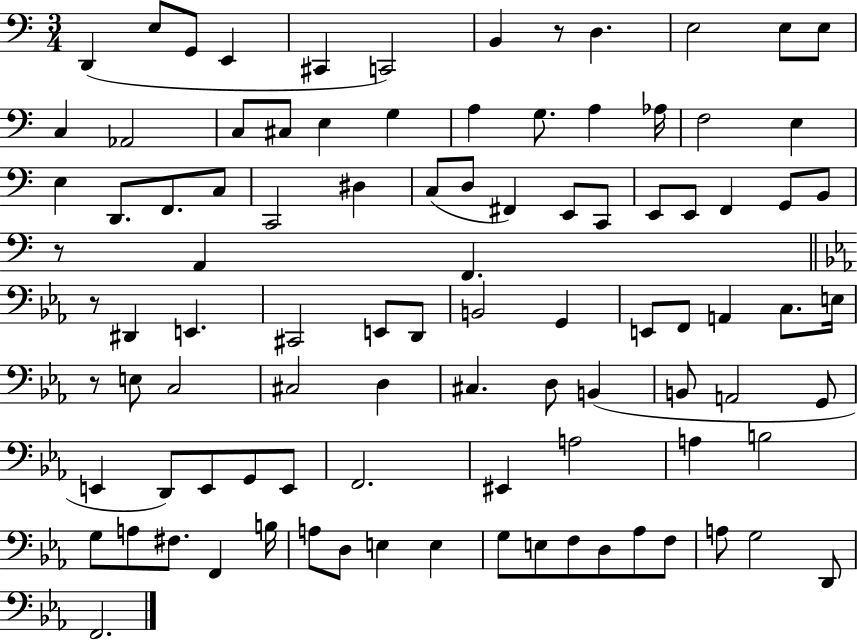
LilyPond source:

{
  \clef bass
  \numericTimeSignature
  \time 3/4
  \key c \major
  d,4( e8 g,8 e,4 | cis,4 c,2) | b,4 r8 d4. | e2 e8 e8 | \break c4 aes,2 | c8 cis8 e4 g4 | a4 g8. a4 aes16 | f2 e4 | \break e4 d,8. f,8. c8 | c,2 dis4 | c8( d8 fis,4) e,8 c,8 | e,8 e,8 f,4 g,8 b,8 | \break r8 a,4 f,4. | \bar "||" \break \key ees \major r8 dis,4 e,4. | cis,2 e,8 d,8 | b,2 g,4 | e,8 f,8 a,4 c8. e16 | \break r8 e8 c2 | cis2 d4 | cis4. d8 b,4( | b,8 a,2 g,8 | \break e,4 d,8) e,8 g,8 e,8 | f,2. | eis,4 a2 | a4 b2 | \break g8 a8 fis8. f,4 b16 | a8 d8 e4 e4 | g8 e8 f8 d8 aes8 f8 | a8 g2 d,8 | \break f,2. | \bar "|."
}